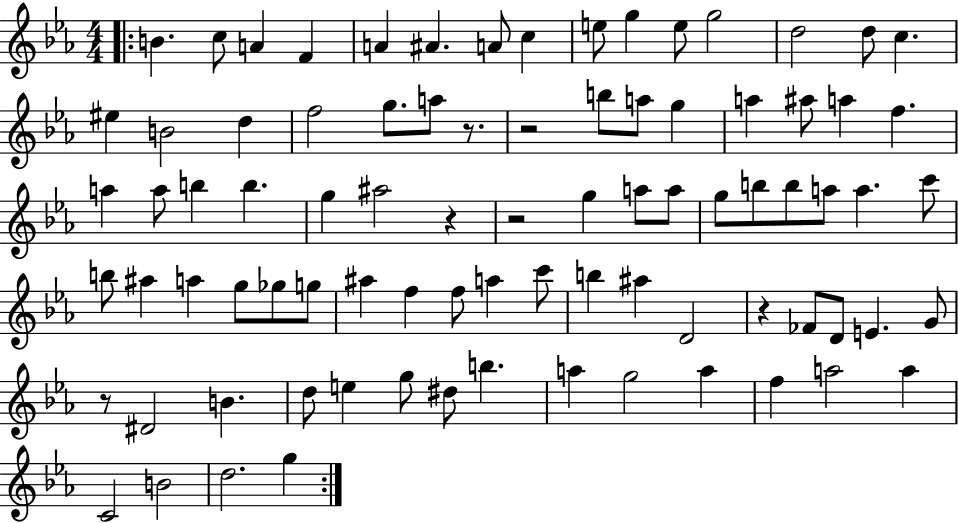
B4/q. C5/e A4/q F4/q A4/q A#4/q. A4/e C5/q E5/e G5/q E5/e G5/h D5/h D5/e C5/q. E#5/q B4/h D5/q F5/h G5/e. A5/e R/e. R/h B5/e A5/e G5/q A5/q A#5/e A5/q F5/q. A5/q A5/e B5/q B5/q. G5/q A#5/h R/q R/h G5/q A5/e A5/e G5/e B5/e B5/e A5/e A5/q. C6/e B5/e A#5/q A5/q G5/e Gb5/e G5/e A#5/q F5/q F5/e A5/q C6/e B5/q A#5/q D4/h R/q Fb4/e D4/e E4/q. G4/e R/e D#4/h B4/q. D5/e E5/q G5/e D#5/e B5/q. A5/q G5/h A5/q F5/q A5/h A5/q C4/h B4/h D5/h. G5/q